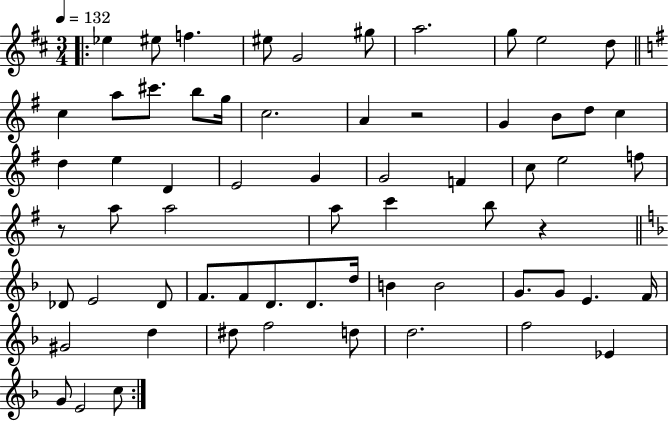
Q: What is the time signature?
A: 3/4